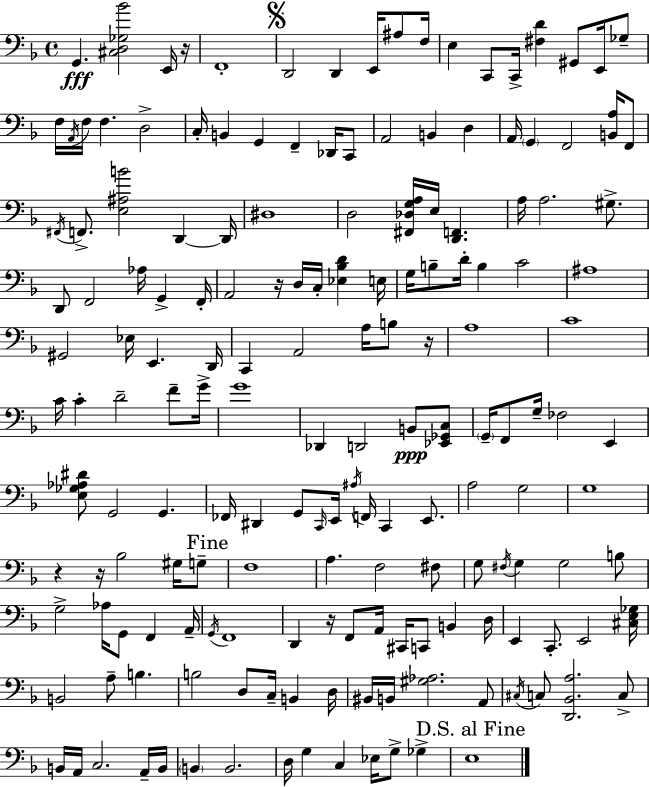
G2/q. [C#3,D3,Gb3,Bb4]/h E2/s R/s F2/w D2/h D2/q E2/s A#3/e F3/s E3/q C2/e C2/s [F#3,D4]/q G#2/e E2/s Gb3/e F3/s {A2/s} F3/s F3/q. D3/h C3/s B2/q G2/q F2/q Db2/s C2/e A2/h B2/q D3/q A2/s G2/q F2/h [B2,A3]/s F2/e {F#2/s} F2/e. [E3,A#3,B4]/h D2/q D2/s D#3/w D3/h [F#2,Db3,G3,A3]/s E3/s [D2,F2]/q. A3/s A3/h. G#3/e. D2/e F2/h Ab3/s G2/q F2/s A2/h R/s D3/s C3/s [Eb3,Bb3,D4]/q E3/s G3/s B3/e D4/s B3/q C4/h A#3/w G#2/h Eb3/s E2/q. D2/s C2/q A2/h A3/s B3/e R/s A3/w C4/w C4/s C4/q D4/h F4/e G4/s G4/w Db2/q D2/h B2/e [Eb2,Gb2,C3]/e G2/s F2/e G3/s Fb3/h E2/q [E3,Gb3,Ab3,D#4]/e G2/h G2/q. Fb2/s D#2/q G2/e {C2/s} E2/s {A#3/s} F2/s C2/q E2/e. A3/h G3/h G3/w R/q R/s Bb3/h G#3/s G3/e F3/w A3/q. F3/h F#3/e G3/e {F#3/s} G3/q G3/h B3/e G3/h Ab3/s G2/e F2/q A2/s {G2/s} F2/w D2/q R/s F2/e A2/s C#2/s C2/e B2/q D3/s E2/q C2/e. E2/h [C#3,E3,Gb3]/s B2/h A3/e B3/q. B3/h D3/e C3/s B2/q D3/s B#2/s B2/s [G#3,Ab3]/h. A2/e {C#3/s} C3/e [D2,Bb2,A3]/h. C3/e B2/s A2/s C3/h. A2/s B2/s B2/q B2/h. D3/s G3/q C3/q Eb3/s G3/e Gb3/q E3/w